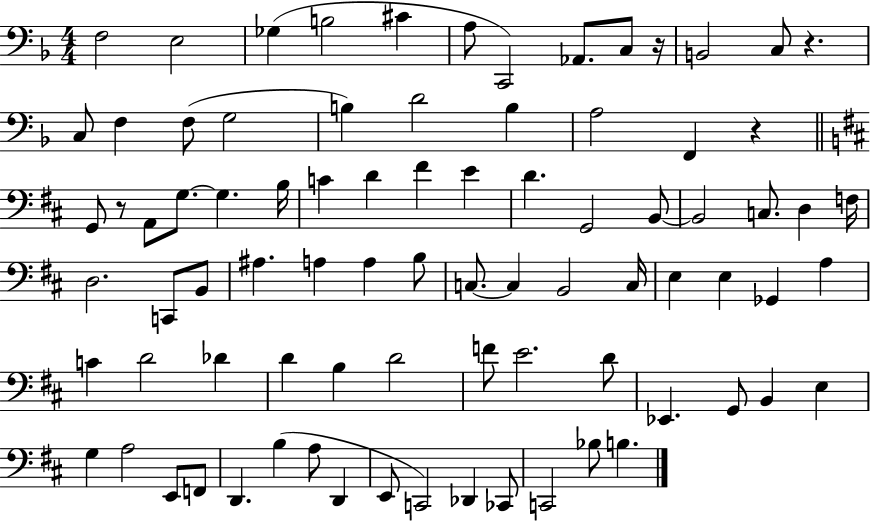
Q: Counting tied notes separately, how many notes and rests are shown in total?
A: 83